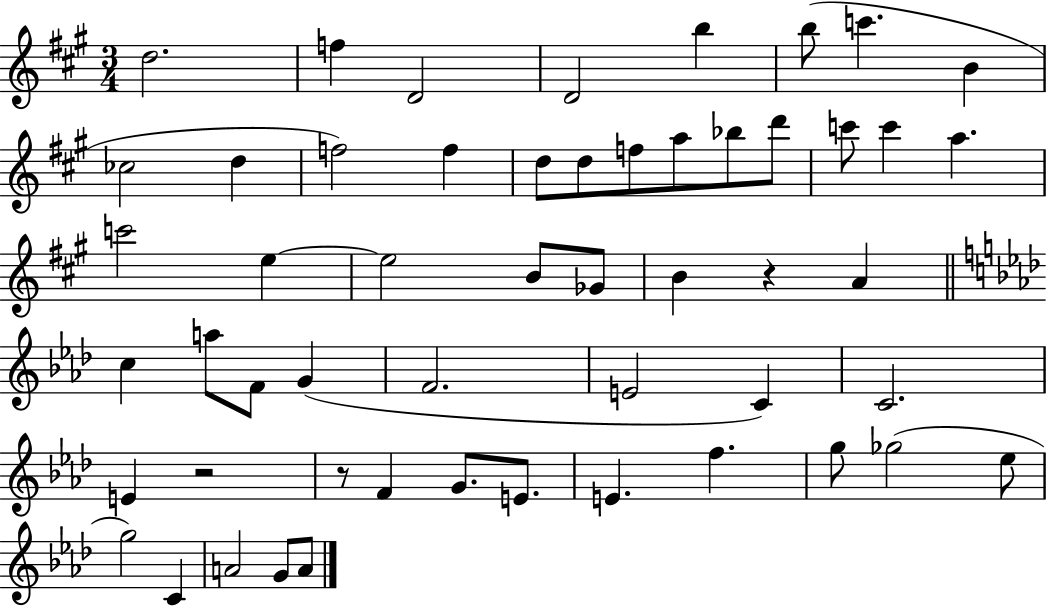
X:1
T:
M:3/4
L:1/8
K:A
d6 | =f2 D4 | D4 b2 | (b =c'3 B2 |
_c4 d2 | =f4) =f2 | d d =f a _b d' | =c' =c'2 a3 |
=c'4 e2- | e4 B _G | B2 z2 A2 ||
K:Fm
c2 =a F (G2 | F6 | =E4 C2) | C6 |
=E2 z4 | z F2 G3/2 =E3/2 | =E3 f3 | g (_g4 e |
g4) C2 | =A4 G =A |]